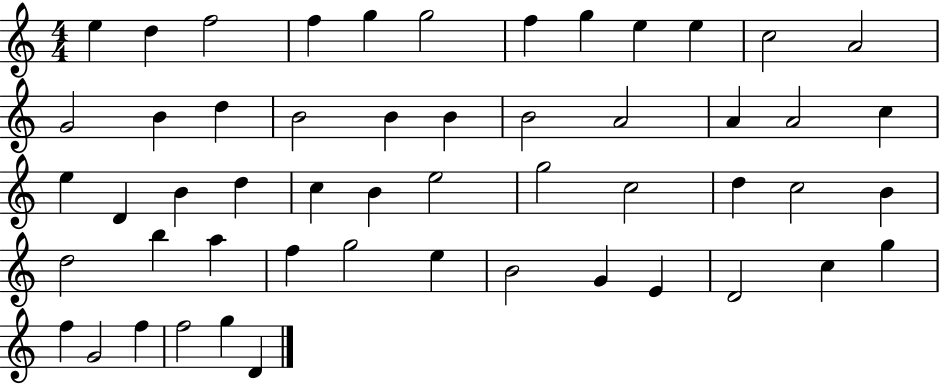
{
  \clef treble
  \numericTimeSignature
  \time 4/4
  \key c \major
  e''4 d''4 f''2 | f''4 g''4 g''2 | f''4 g''4 e''4 e''4 | c''2 a'2 | \break g'2 b'4 d''4 | b'2 b'4 b'4 | b'2 a'2 | a'4 a'2 c''4 | \break e''4 d'4 b'4 d''4 | c''4 b'4 e''2 | g''2 c''2 | d''4 c''2 b'4 | \break d''2 b''4 a''4 | f''4 g''2 e''4 | b'2 g'4 e'4 | d'2 c''4 g''4 | \break f''4 g'2 f''4 | f''2 g''4 d'4 | \bar "|."
}